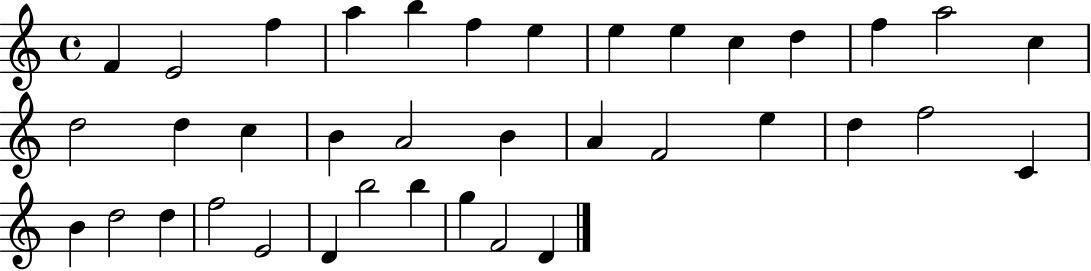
X:1
T:
M:C
L:1/8
K:C
F2 E4 f2 | a2 b2 f2 e2 | e2 e2 c2 d2 | f2 a4 c2 |
d4 d2 c2 | B2 A4 B2 | A2 F4 e2 | d2 f4 C2 |
B2 d4 d2 | f4 E4 | D2 b4 b2 | g2 F4 D2 |]